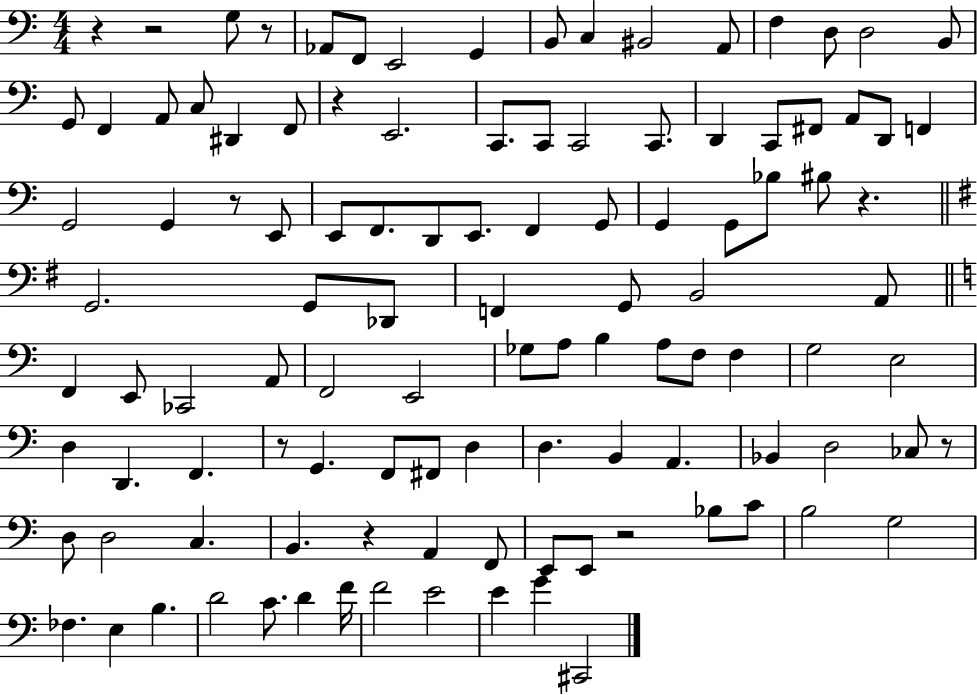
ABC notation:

X:1
T:
M:4/4
L:1/8
K:C clef=bass
z2 z4 G, z | _A,, F,, E,,4 G,,2 | B,, C,2 ^B,,4 A,, | F,2 D, D,4 B,, |
G,, F,,2 A,, C, ^D,,2 F,, | z2 E,,6 | C,,3/2 C,, C,,4 C,,3/2 | D,,2 C,, ^F,, A,, D,, =F,,2 |
G,,4 G,,2 z E,, | E,, F,,3/2 D,, E,,3/2 F,,2 G,, | G,,2 G,, _B, ^B, z3 ||
K:Em clef=bass
G,,6 G,, _D,, | =F,,2 G,, B,,4 A,, ||
K:C clef=bass
F,,2 E,, _C,,4 A,, | F,,4 E,,4 | _G, A, B,2 A, F, F,2 | G,4 E,4 |
D,2 D,,3 F,,3 | z G,,3 F,, ^F,, D,2 | D,3 B,,2 A,,3 | _B,,2 D,4 _C, z |
D, D,4 C,3 | B,,3 z2 A,,2 F,, | E,, E,, z4 _B, C | B,4 G,4 |
_F,3 E,2 B,3 | D4 C3/2 D2 F/2 | F4 E4 | E2 G2 ^C,,4 |]